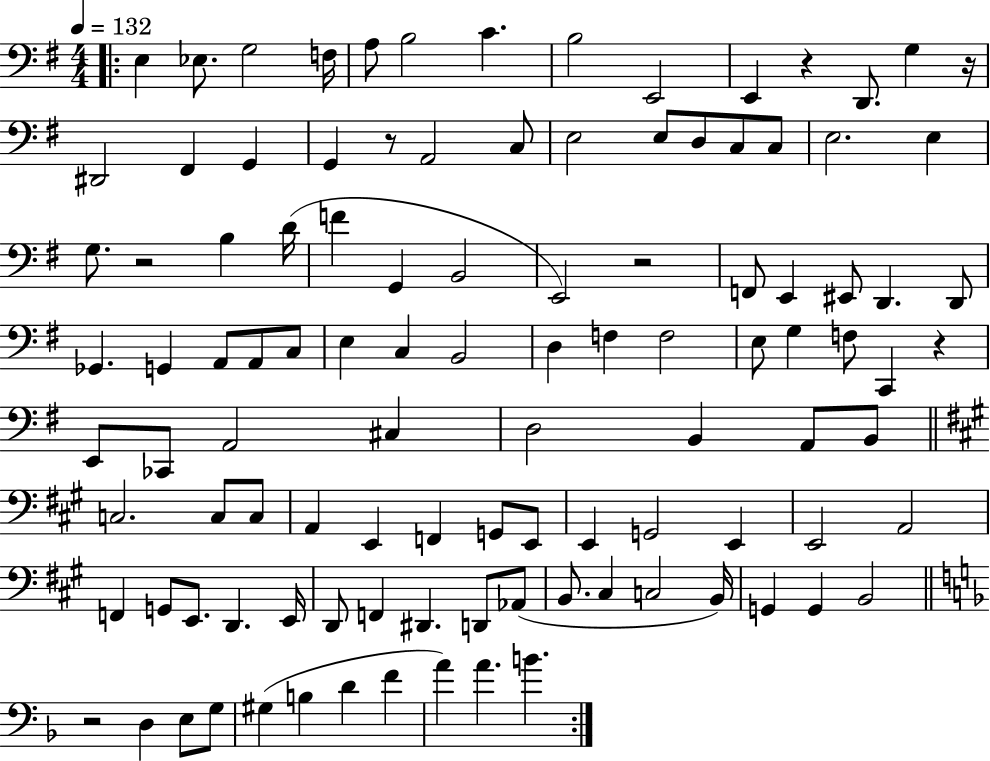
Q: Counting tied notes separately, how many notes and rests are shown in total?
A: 107